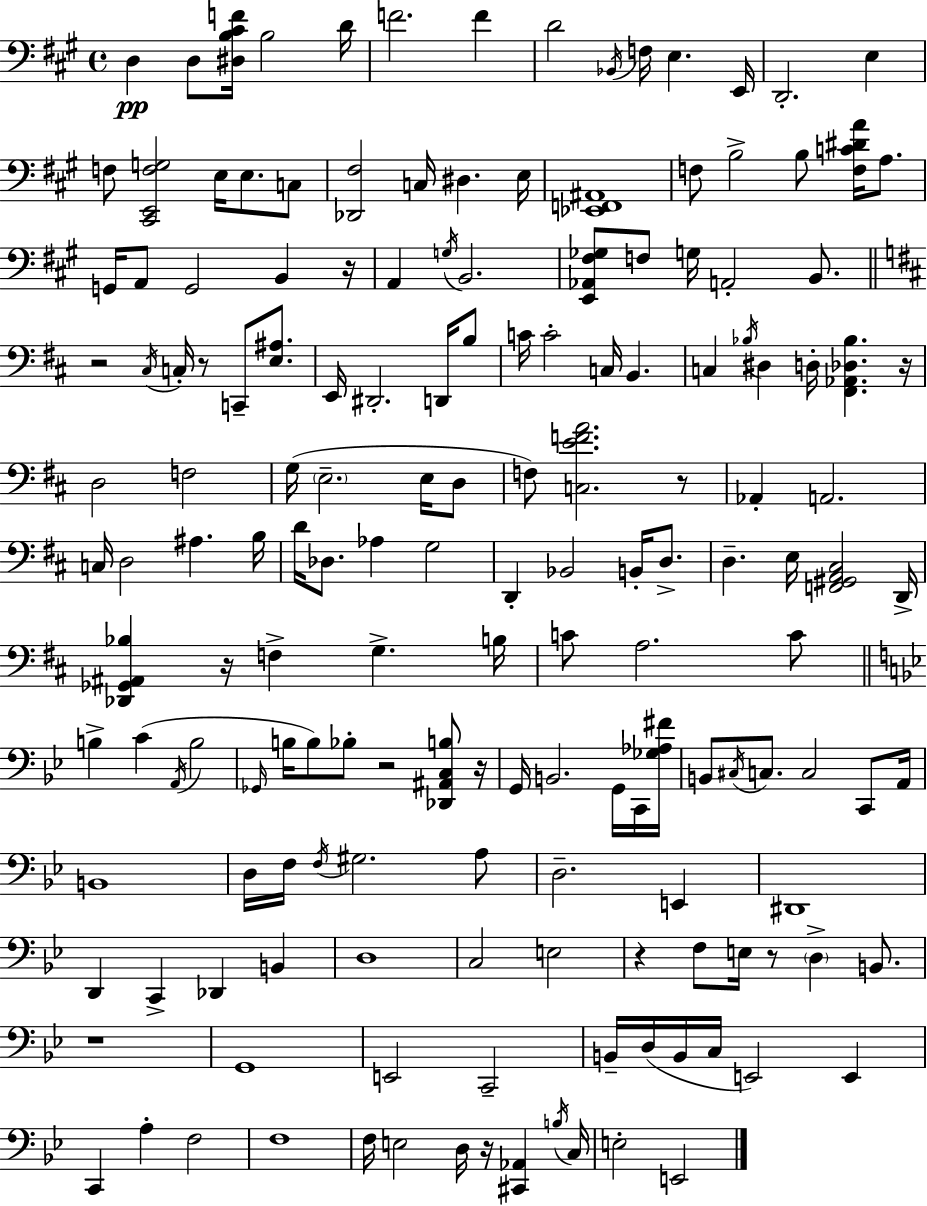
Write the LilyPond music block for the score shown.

{
  \clef bass
  \time 4/4
  \defaultTimeSignature
  \key a \major
  d4\pp d8 <dis b cis' f'>16 b2 d'16 | f'2. f'4 | d'2 \acciaccatura { bes,16 } f16 e4. e,16 | d,2.-. e4 | \break f8 <cis, e, f g>2 e16 e8. c8 | <des, fis>2 c16 dis4. e16 | <ees, f, ais,>1 | f8 b2-> b8 <f c' dis' a'>16 a8. | \break g,16 a,8 g,2 b,4 r16 | a,4 \acciaccatura { g16 } b,2. | <e, aes, fis ges>8 f8 g16 a,2-. b,8. | \bar "||" \break \key d \major r2 \acciaccatura { cis16 } c16-. r8 c,8-- <e ais>8. | e,16 dis,2.-. d,16 b8 | c'16 c'2-. c16 b,4. | c4 \acciaccatura { bes16 } dis4 d16-. <fis, aes, des bes>4. r16 | \break d2 f2 | g16( \parenthesize e2.-- e16 d8 | f8) <c e' f' a'>2. r8 | aes,4-. a,2. | \break c16 d2 ais4. b16 | d'16 des8. aes4 g2 | d,4-. bes,2 b,16-. d8.-> | d4.-- e16 <f, gis, a, cis>2 d,16-> | \break <des, ges, ais, bes>4 r16 f4-> g4.-> b16 | c'8 a2. c'8 | \bar "||" \break \key g \minor b4-> c'4( \acciaccatura { a,16 } b2 | \grace { ges,16 } b16 b8) bes8-. r2 <des, ais, c b>8 r16 | g,16 b,2. g,16 c,16 <ges aes fis'>16 | b,8 \acciaccatura { cis16 } c8. c2 c,8 a,16 | \break b,1 | d16 f16 \acciaccatura { f16 } gis2. a8 | d2.-- e,4 | dis,1 | \break d,4 c,4-> des,4 b,4 | d1 | c2 e2 | r4 f8 e16 r8 \parenthesize d4-> b,8. | \break r1 | g,1 | e,2 c,2-- | b,16-- d16( b,16 c16 e,2) e,4 | \break c,4 a4-. f2 | f1 | f16 e2 d16 r16 <cis, aes,>4 \acciaccatura { b16 } c16 | e2-. e,2 | \break \bar "|."
}